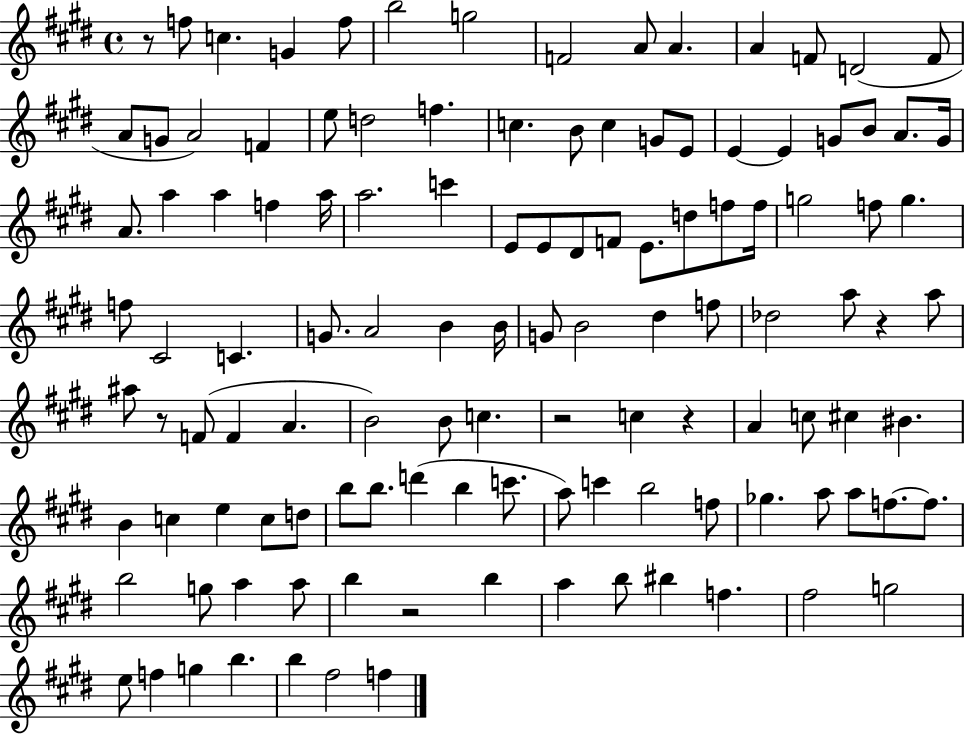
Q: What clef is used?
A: treble